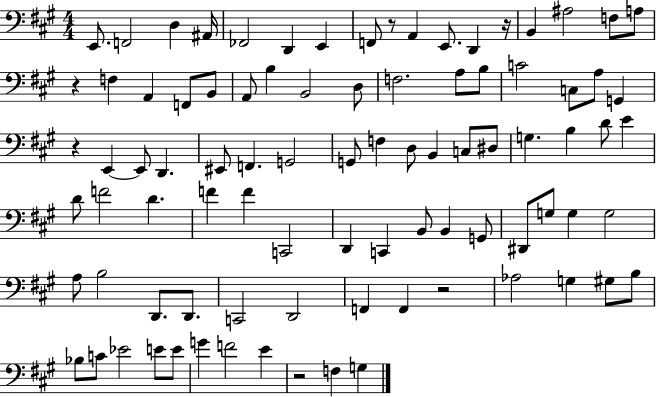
{
  \clef bass
  \numericTimeSignature
  \time 4/4
  \key a \major
  e,8. f,2 d4 ais,16 | fes,2 d,4 e,4 | f,8 r8 a,4 e,8. d,4 r16 | b,4 ais2 f8 a8 | \break r4 f4 a,4 f,8 b,8 | a,8 b4 b,2 d8 | f2. a8 b8 | c'2 c8 a8 g,4 | \break r4 e,4~ e,8 d,4. | eis,8 f,4. g,2 | g,8 f4 d8 b,4 c8 dis8 | g4. b4 d'8 e'4 | \break d'8 f'2 d'4. | f'4 f'4 c,2 | d,4 c,4 b,8 b,4 g,8 | dis,8 g8 g4 g2 | \break a8 b2 d,8. d,8. | c,2 d,2 | f,4 f,4 r2 | aes2 g4 gis8 b8 | \break bes8 c'8 ees'2 e'8 e'8 | g'4 f'2 e'4 | r2 f4 g4 | \bar "|."
}